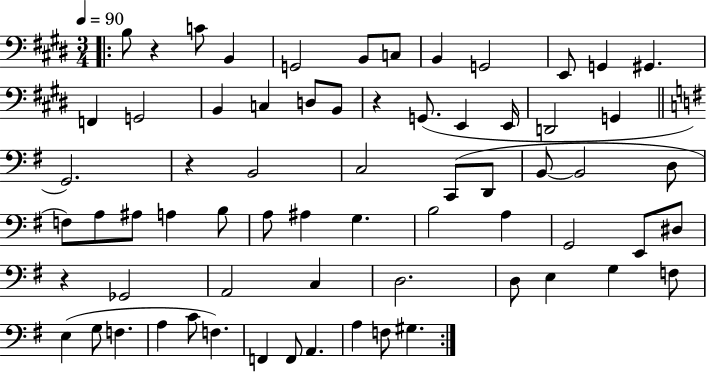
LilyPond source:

{
  \clef bass
  \numericTimeSignature
  \time 3/4
  \key e \major
  \tempo 4 = 90
  \repeat volta 2 { \bar ".|:" b8 r4 c'8 b,4 | g,2 b,8 c8 | b,4 g,2 | e,8 g,4 gis,4. | \break f,4 g,2 | b,4 c4 d8 b,8 | r4 g,8.( e,4 e,16 | d,2 g,4 | \break \bar "||" \break \key g \major g,2.) | r4 b,2 | c2 c,8( d,8 | b,8~ b,2 d8 | \break f8) a8 ais8 a4 b8 | a8 ais4 g4. | b2 a4 | g,2 e,8 dis8 | \break r4 ges,2 | a,2 c4 | d2. | d8 e4 g4 f8 | \break e4( g8 f4. | a4 c'8 f4.) | f,4 f,8 a,4. | a4 f8 gis4. | \break }
}